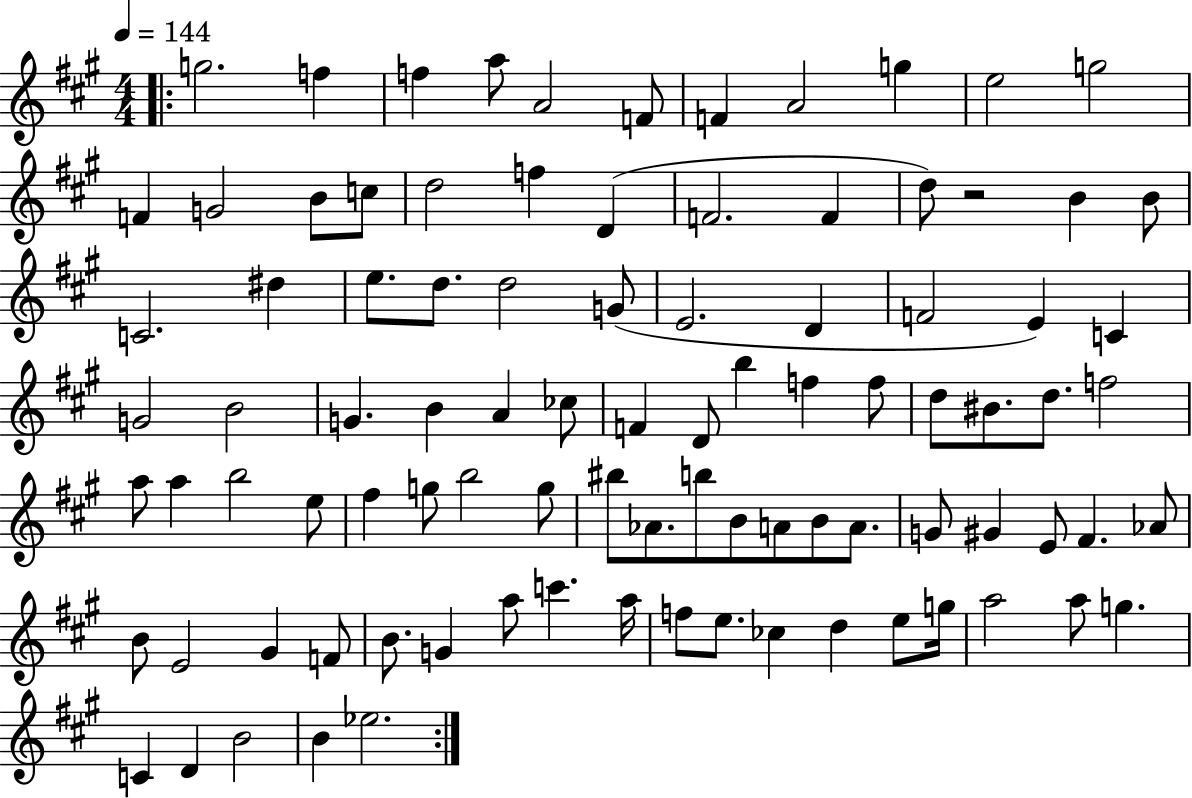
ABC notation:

X:1
T:
M:4/4
L:1/8
Q:1/4=144
K:A
|: =g6 =f2 | =f2 a A4 =F | =F2 A4 =g2 | e4 =g4 |
=F2 =G4 B =c | d4 =f2 (D2 | =F6 =F2 | d) z4 B2 B |
=C6 ^d2 | e3/2 d3/2 d4 (=G | E6 D2 | =F4 E2) =C2 |
=G4 B4 | =G3 B2 A2 _c | =F2 D b2 =f2 =f | d ^B3/2 d3/2 =f4 |
a a2 b4 e | f2 =g b4 =g | ^b _A3/2 =b =B =A =B =A3/2 | =G ^G2 E F3 _A |
B E4 G2 =F | B3/2 =G2 a =c'3 a/2 | =f e3/2 _c2 d2 e =g/2 | a4 a =g3 |
=C2 D2 B4 | B2 _e6 :|